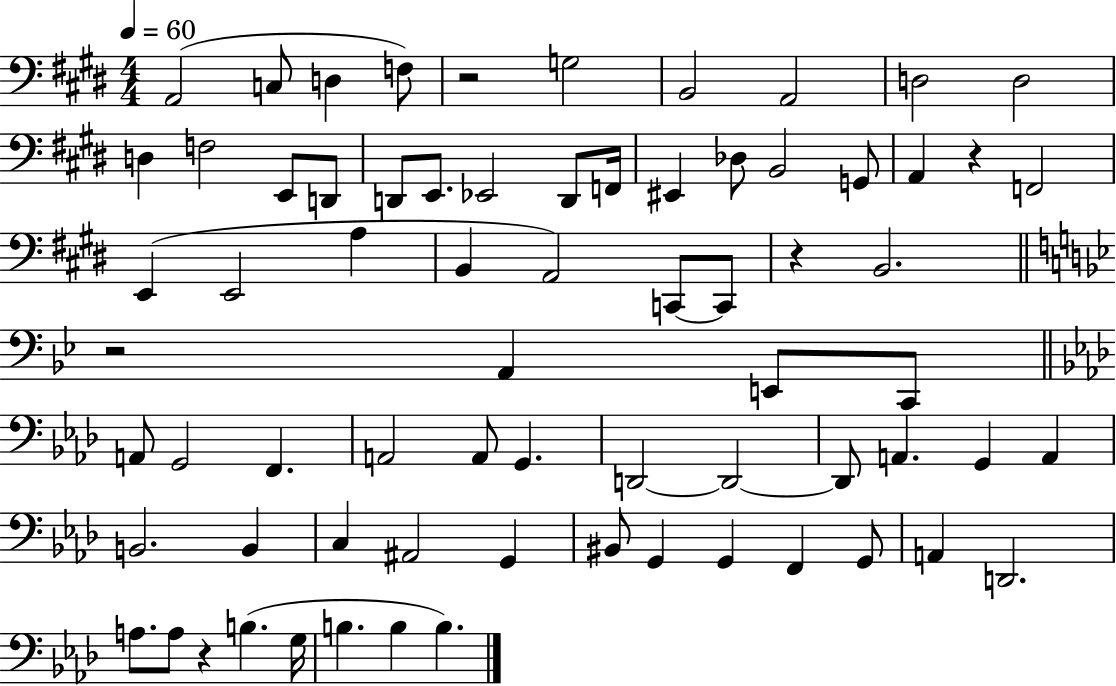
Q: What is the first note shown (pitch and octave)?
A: A2